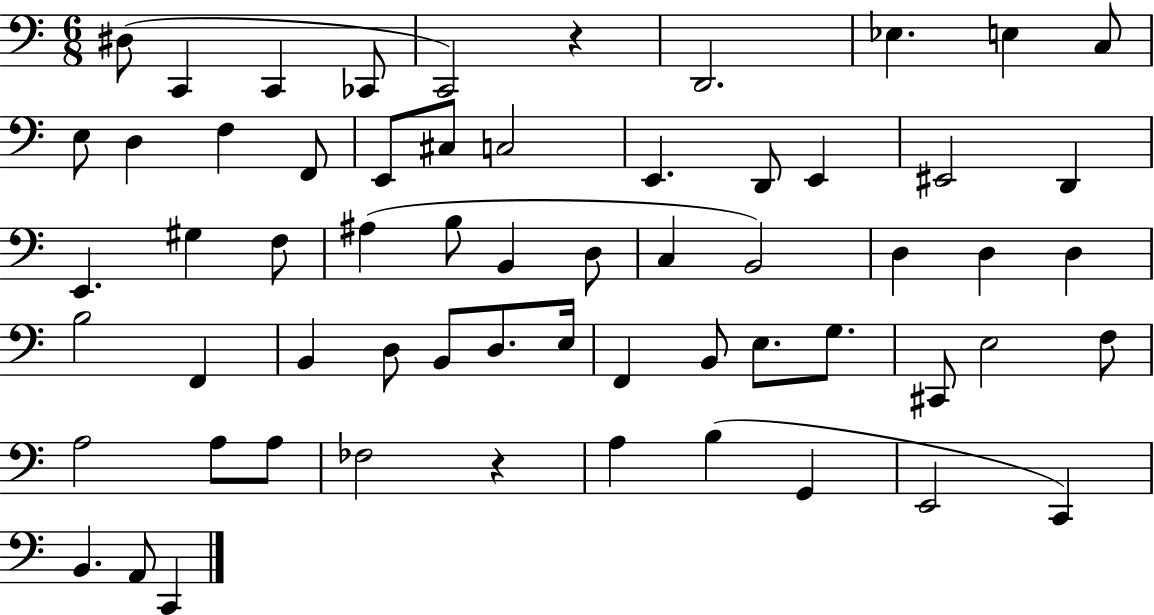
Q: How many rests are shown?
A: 2